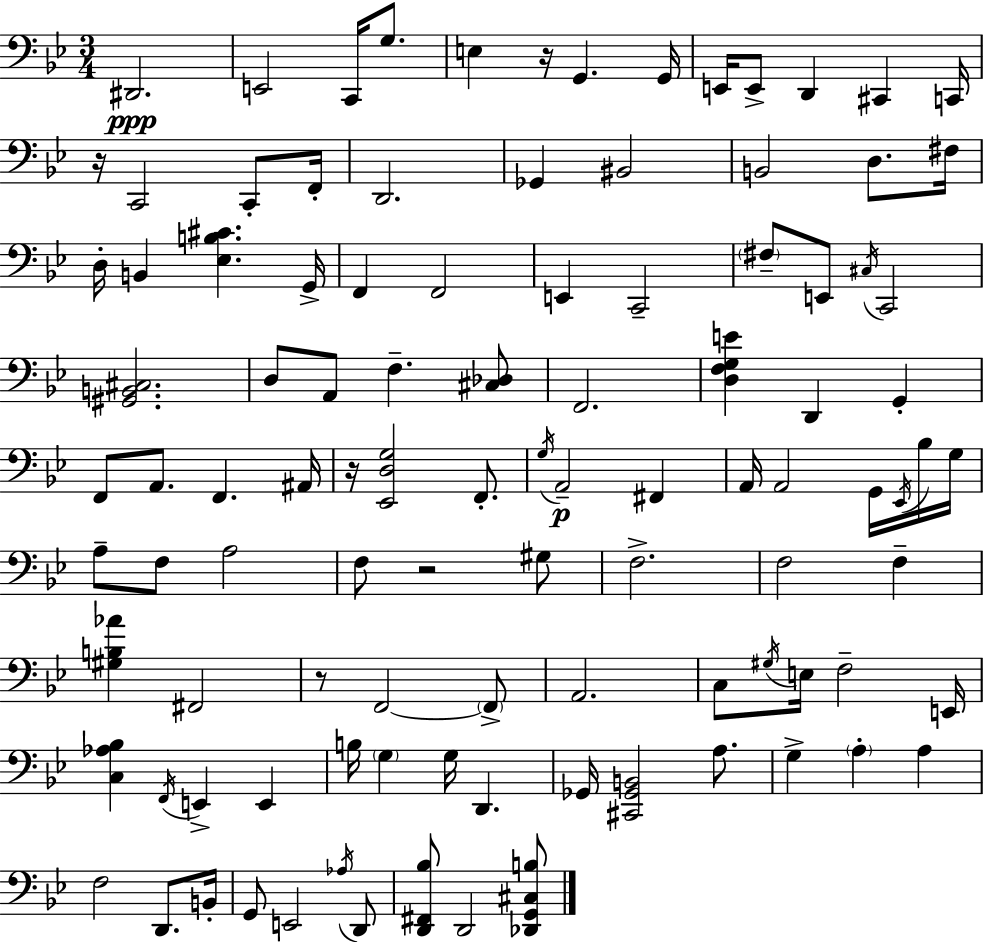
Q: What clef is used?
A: bass